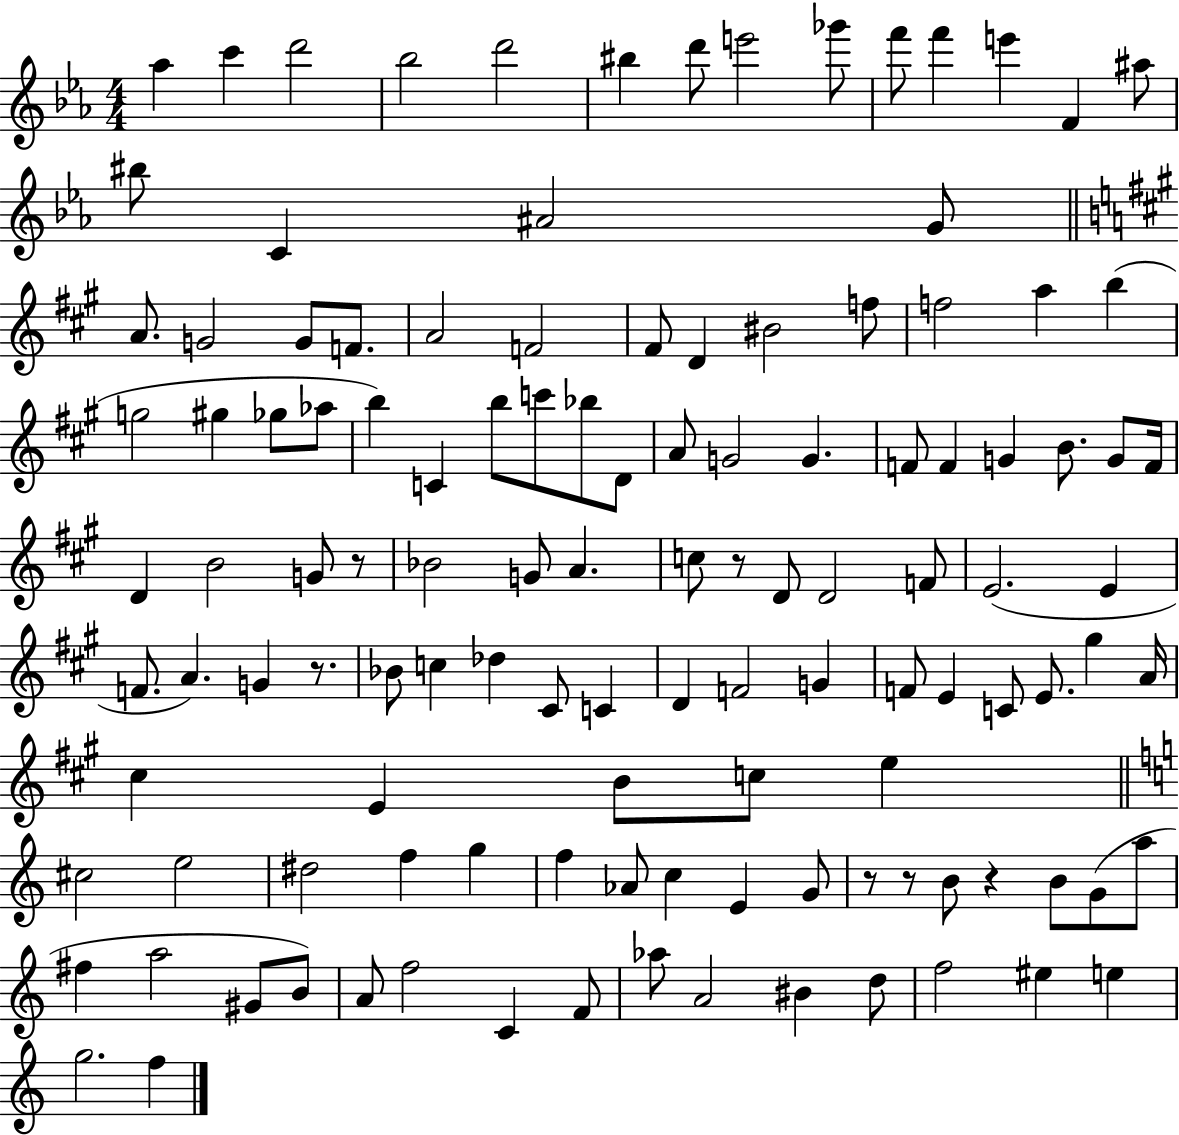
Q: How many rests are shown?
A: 6